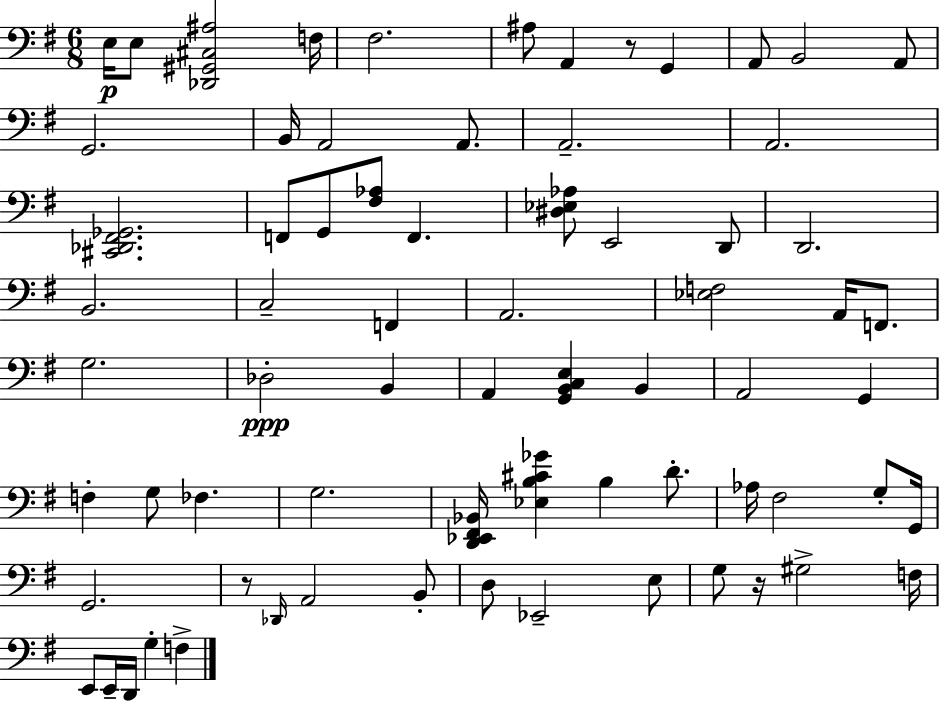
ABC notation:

X:1
T:
M:6/8
L:1/8
K:G clef=bass
!p!E,/2 E, [_D,,^G,,^C,^A,]4 =F,/2 | F,6 | ^A, =A,,2 z G,,2 | A,, B,,4 A,, |
G,,6 | B,,/2 A,,4 A,,3/2 | !tenuto!A,,6 | A,,6 |
[^C,,_D,,F,,_G,,]6 | =F,, G,, [^F,_A,] =F,,3 | [^D,_E,_A,] =E,,4 =D,, | D,,6 |
B,,6 | !tenuto!C,4 =F,,2 | A,,6 | [_E,=F,]4 A,,/2 =F,,3/2 |
G,6 | !ppp!._D,4 B,,2 | A,,2 [G,,B,,C,E,]2 B,,2 | A,,4 G,,2 |
.=F,2 G, _F,3 | G,6 | [D,,_E,,F,,_B,,]/2 [_E,=B,^C_G]2 =B,2 .D3/2 | _A,/2 F,4 .G, G,,/2 |
G,,6 | z {_D,,/2} A,,4 .B,, | D, !tenuto!_E,,4 =E, | G, z/2 !accent!^G,4 =F,/2 |
E,, !tenuto!E,,/2 D,,/2 .G,2 !accent!=F,2 |]